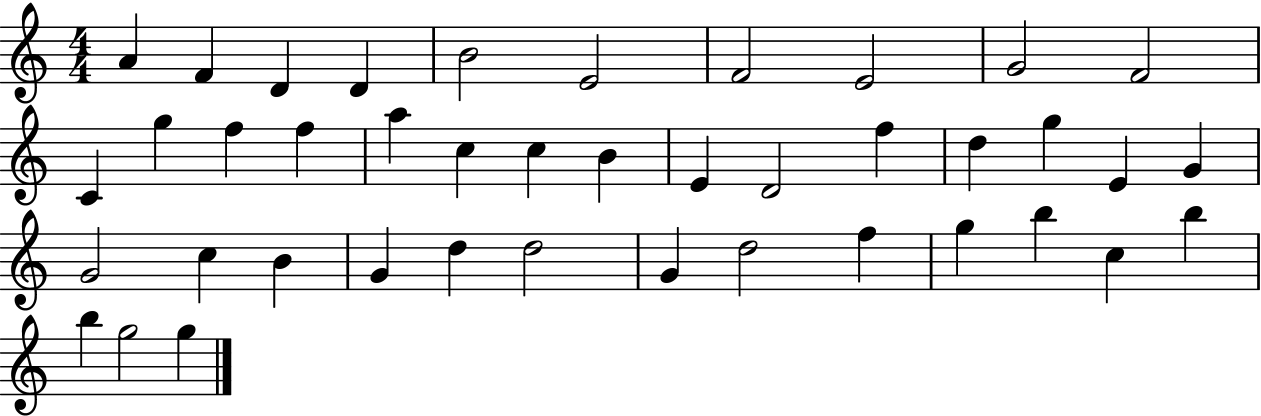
{
  \clef treble
  \numericTimeSignature
  \time 4/4
  \key c \major
  a'4 f'4 d'4 d'4 | b'2 e'2 | f'2 e'2 | g'2 f'2 | \break c'4 g''4 f''4 f''4 | a''4 c''4 c''4 b'4 | e'4 d'2 f''4 | d''4 g''4 e'4 g'4 | \break g'2 c''4 b'4 | g'4 d''4 d''2 | g'4 d''2 f''4 | g''4 b''4 c''4 b''4 | \break b''4 g''2 g''4 | \bar "|."
}